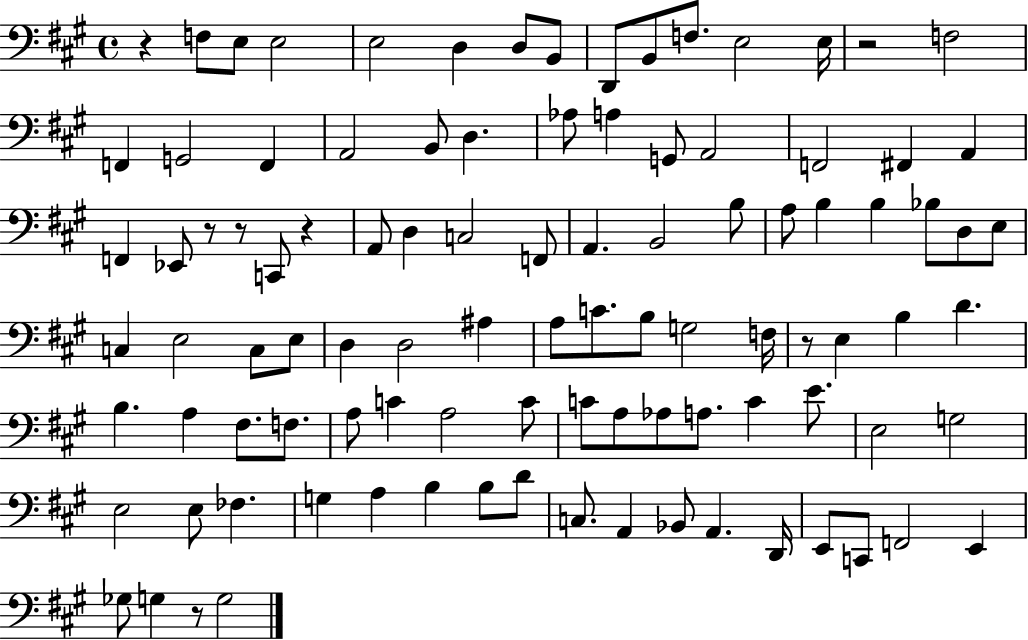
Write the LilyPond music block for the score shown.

{
  \clef bass
  \time 4/4
  \defaultTimeSignature
  \key a \major
  r4 f8 e8 e2 | e2 d4 d8 b,8 | d,8 b,8 f8. e2 e16 | r2 f2 | \break f,4 g,2 f,4 | a,2 b,8 d4. | aes8 a4 g,8 a,2 | f,2 fis,4 a,4 | \break f,4 ees,8 r8 r8 c,8 r4 | a,8 d4 c2 f,8 | a,4. b,2 b8 | a8 b4 b4 bes8 d8 e8 | \break c4 e2 c8 e8 | d4 d2 ais4 | a8 c'8. b8 g2 f16 | r8 e4 b4 d'4. | \break b4. a4 fis8. f8. | a8 c'4 a2 c'8 | c'8 a8 aes8 a8. c'4 e'8. | e2 g2 | \break e2 e8 fes4. | g4 a4 b4 b8 d'8 | c8. a,4 bes,8 a,4. d,16 | e,8 c,8 f,2 e,4 | \break ges8 g4 r8 g2 | \bar "|."
}